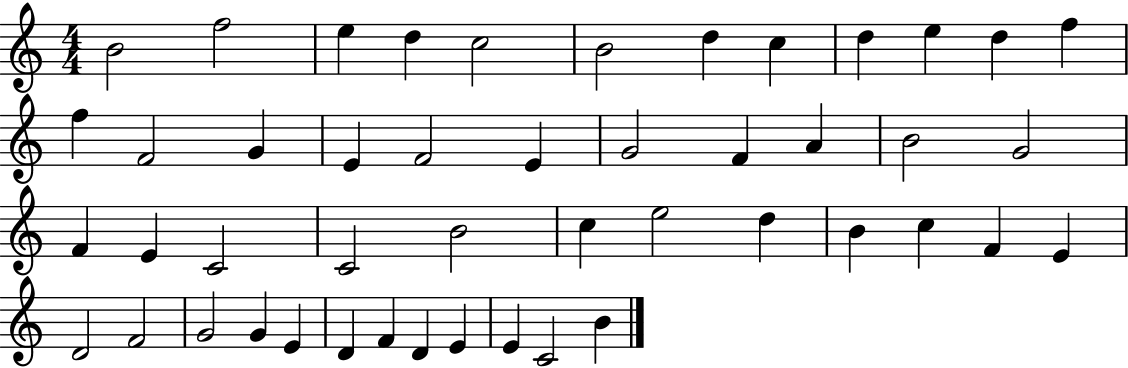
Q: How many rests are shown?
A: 0